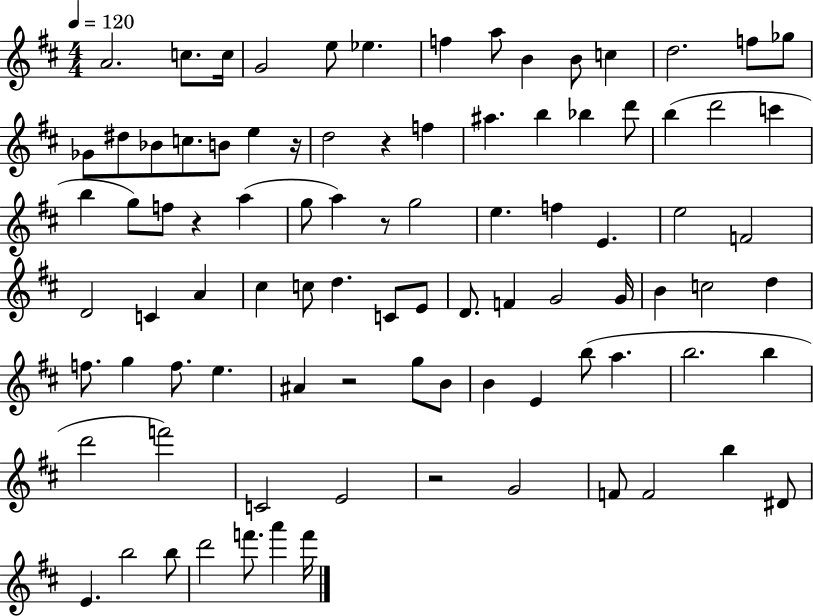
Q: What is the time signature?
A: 4/4